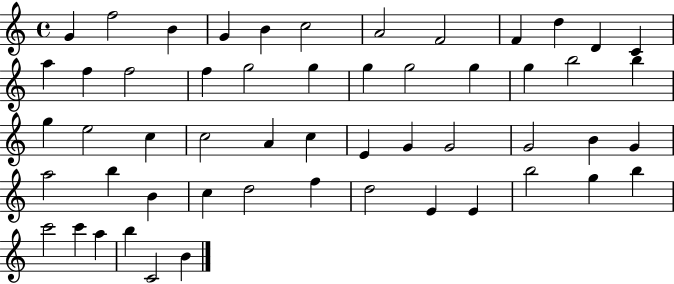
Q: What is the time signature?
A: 4/4